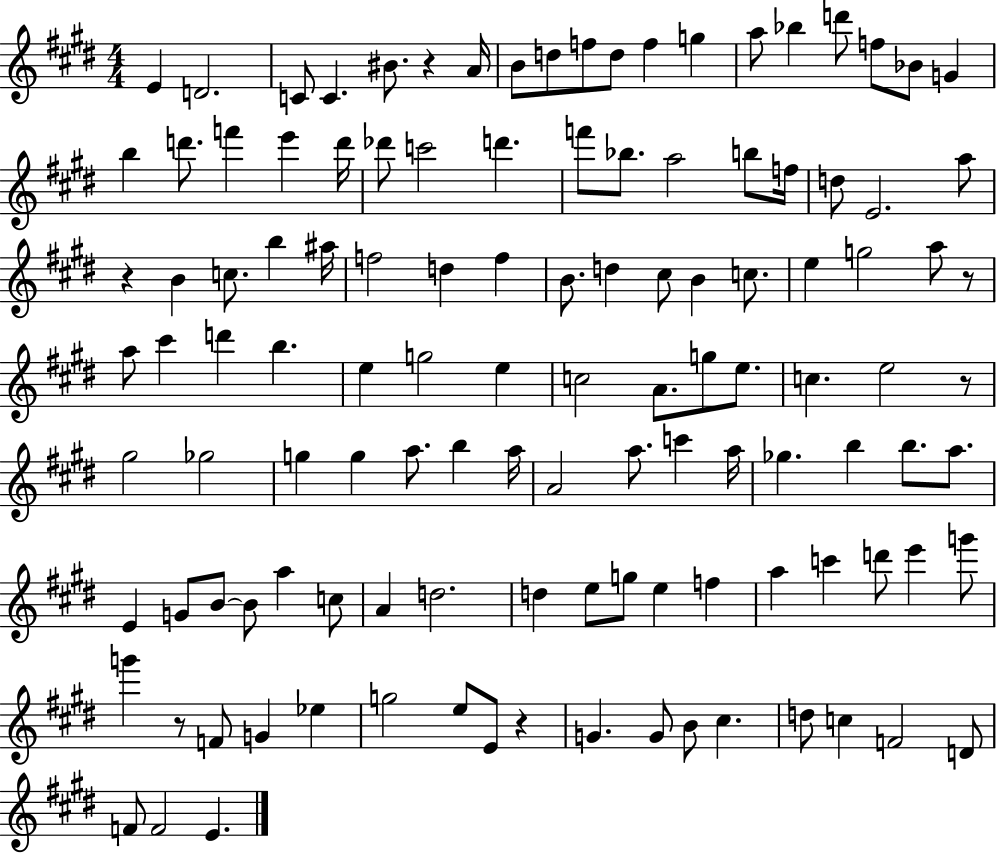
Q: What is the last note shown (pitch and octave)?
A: E4